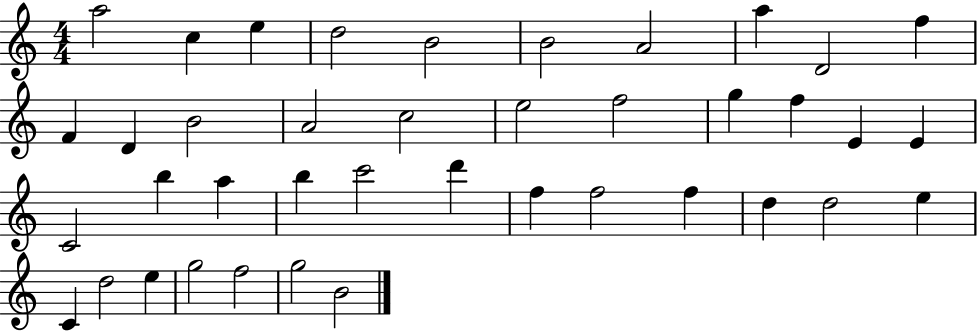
X:1
T:
M:4/4
L:1/8
K:C
a4 c2 e2 | d4 B4 | B4 A4 | a2 D4 f2 |
F2 D2 B4 | A4 c4 | e4 f4 | g2 f2 E2 E2 |
C4 b2 a2 | b2 c'4 d'2 | f2 f4 f2 | d2 d4 e2 |
C2 d4 e2 | g4 f4 | g4 B4 |]